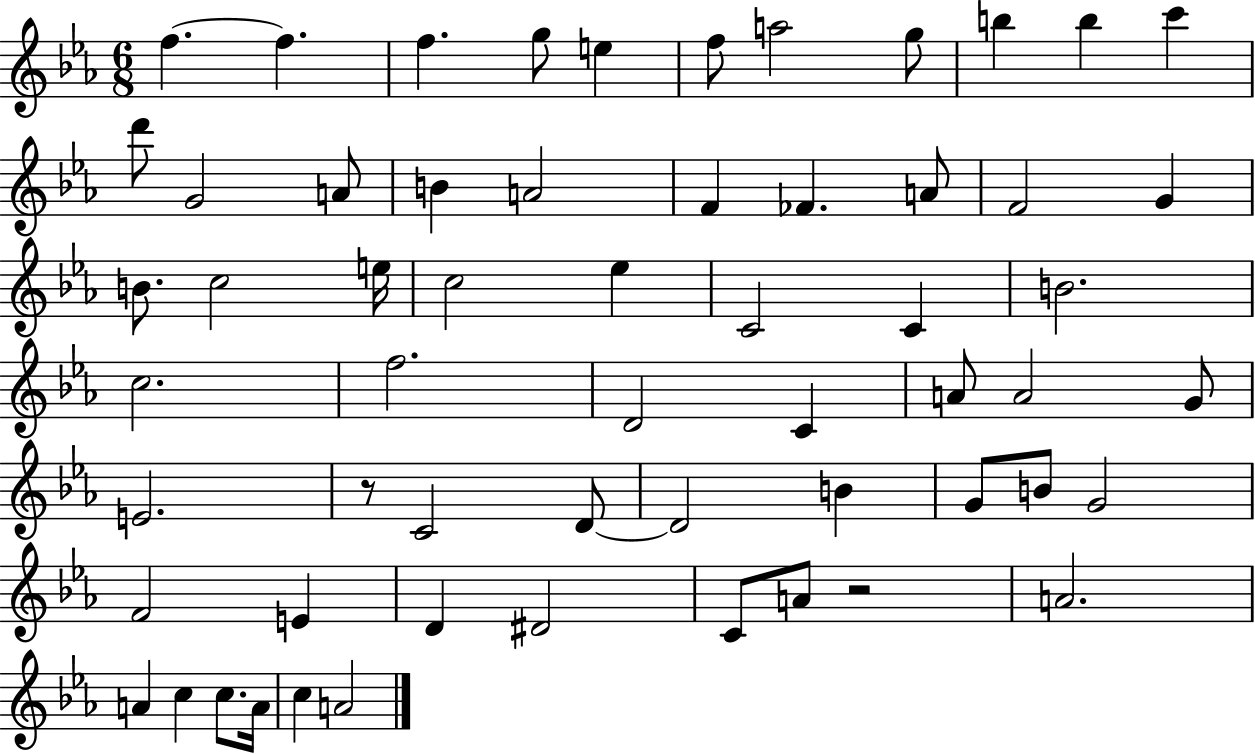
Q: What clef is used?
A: treble